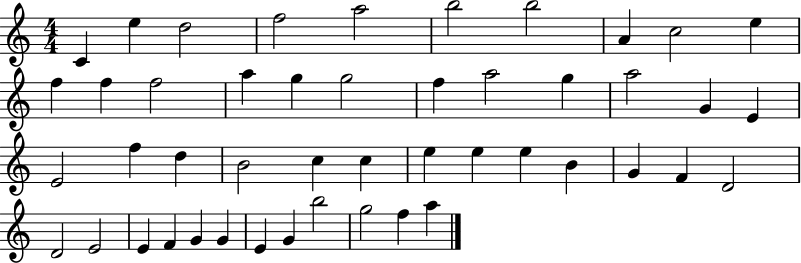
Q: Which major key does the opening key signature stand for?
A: C major